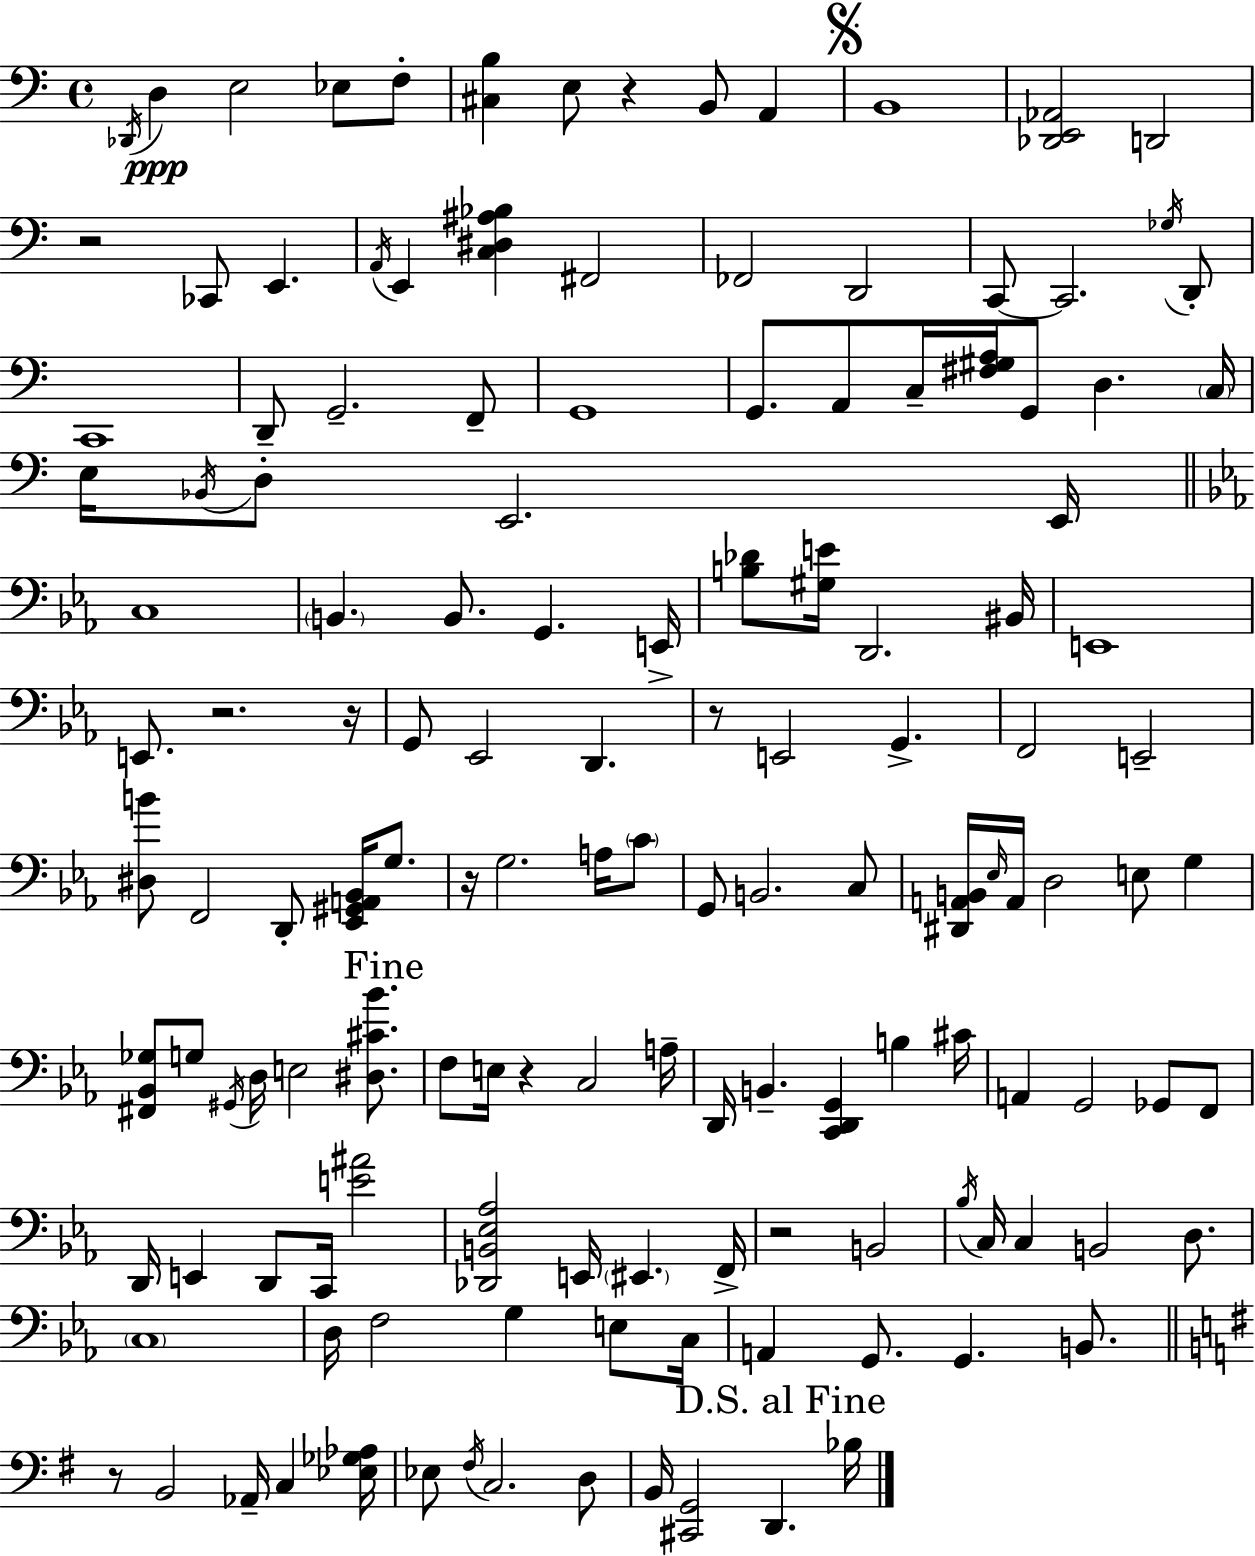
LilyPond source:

{
  \clef bass
  \time 4/4
  \defaultTimeSignature
  \key c \major
  \acciaccatura { des,16 }\ppp d4 e2 ees8 f8-. | <cis b>4 e8 r4 b,8 a,4 | \mark \markup { \musicglyph "scripts.segno" } b,1 | <des, e, aes,>2 d,2 | \break r2 ces,8 e,4. | \acciaccatura { a,16 } e,4 <c dis ais bes>4 fis,2 | fes,2 d,2 | c,8~ c,2. \acciaccatura { ges16 } d,8-. | \break c,1 | d,8-- g,2.-- f,8-- | g,1 | g,8. a,8 c16-- <fis gis a>16 g,8 d4. \parenthesize c16 | \break e16 \acciaccatura { bes,16 } d8-. e,2. e,16 | \bar "||" \break \key c \minor c1 | \parenthesize b,4. b,8. g,4. e,16-> | <b des'>8 <gis e'>16 d,2. bis,16 | e,1 | \break e,8. r2. r16 | g,8 ees,2 d,4. | r8 e,2 g,4.-> | f,2 e,2-- | \break <dis b'>8 f,2 d,8-. <ees, gis, a, bes,>16 g8. | r16 g2. a16 \parenthesize c'8 | g,8 b,2. c8 | <dis, a, b,>16 \grace { ees16 } a,16 d2 e8 g4 | \break <fis, bes, ges>8 g8 \acciaccatura { gis,16 } d16 e2 <dis cis' bes'>8. | \once \override Score.RehearsalMark.break-visibility = #begin-of-line-invisible \once \override Score.RehearsalMark.self-alignment-X = #RIGHT \mark "Fine" f8 e16 r4 c2 a16-- | d,16 b,4.-- <c, d, g,>4 b4 cis'16 | a,4 g,2 ges,8 f,8 | \break d,16 e,4 d,8 c,16 <e' ais'>2 | <des, b, ees aes>2 e,16 \parenthesize eis,4. f,16-> | r2 b,2 | \acciaccatura { bes16 } c16 c4 b,2 d8. | \break \parenthesize c1 | d16 f2 g4 e8 c16 | a,4 g,8. g,4. b,8. | \bar "||" \break \key e \minor r8 b,2 aes,16-- c4 <ees ges aes>16 | ees8 \acciaccatura { fis16 } c2. d8 | b,16 <cis, g,>2 d,4. bes16 | \once \override Score.RehearsalMark.break-visibility = #begin-of-line-invisible \once \override Score.RehearsalMark.self-alignment-X = #RIGHT \mark "D.S. al Fine" \bar "|."
}